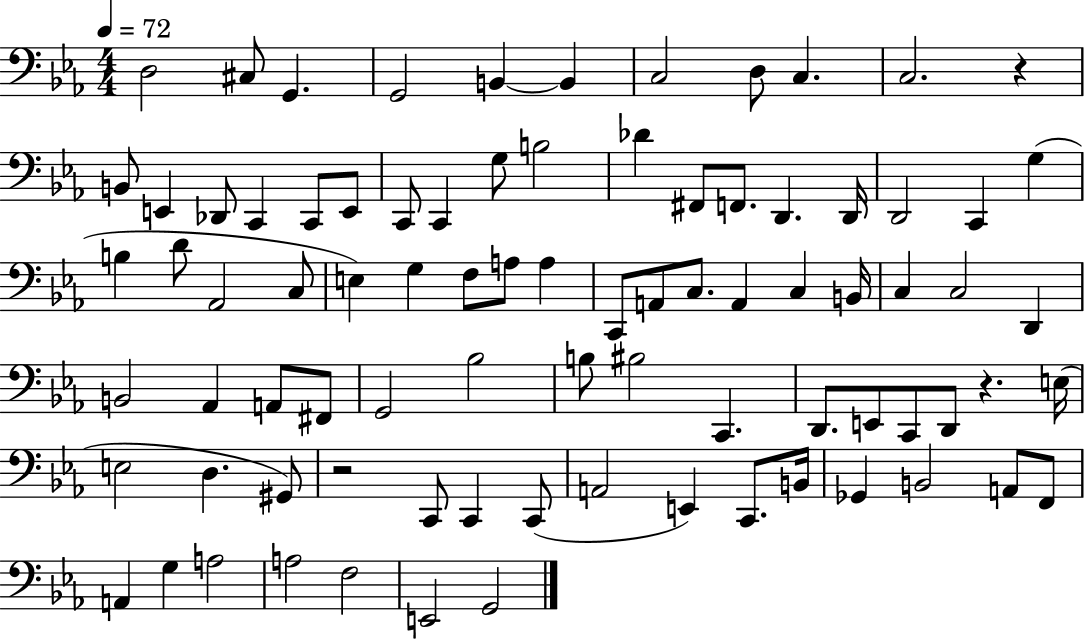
{
  \clef bass
  \numericTimeSignature
  \time 4/4
  \key ees \major
  \tempo 4 = 72
  d2 cis8 g,4. | g,2 b,4~ b,4 | c2 d8 c4. | c2. r4 | \break b,8 e,4 des,8 c,4 c,8 e,8 | c,8 c,4 g8 b2 | des'4 fis,8 f,8. d,4. d,16 | d,2 c,4 g4( | \break b4 d'8 aes,2 c8 | e4) g4 f8 a8 a4 | c,8 a,8 c8. a,4 c4 b,16 | c4 c2 d,4 | \break b,2 aes,4 a,8 fis,8 | g,2 bes2 | b8 bis2 c,4. | d,8. e,8 c,8 d,8 r4. e16( | \break e2 d4. gis,8) | r2 c,8 c,4 c,8( | a,2 e,4) c,8. b,16 | ges,4 b,2 a,8 f,8 | \break a,4 g4 a2 | a2 f2 | e,2 g,2 | \bar "|."
}